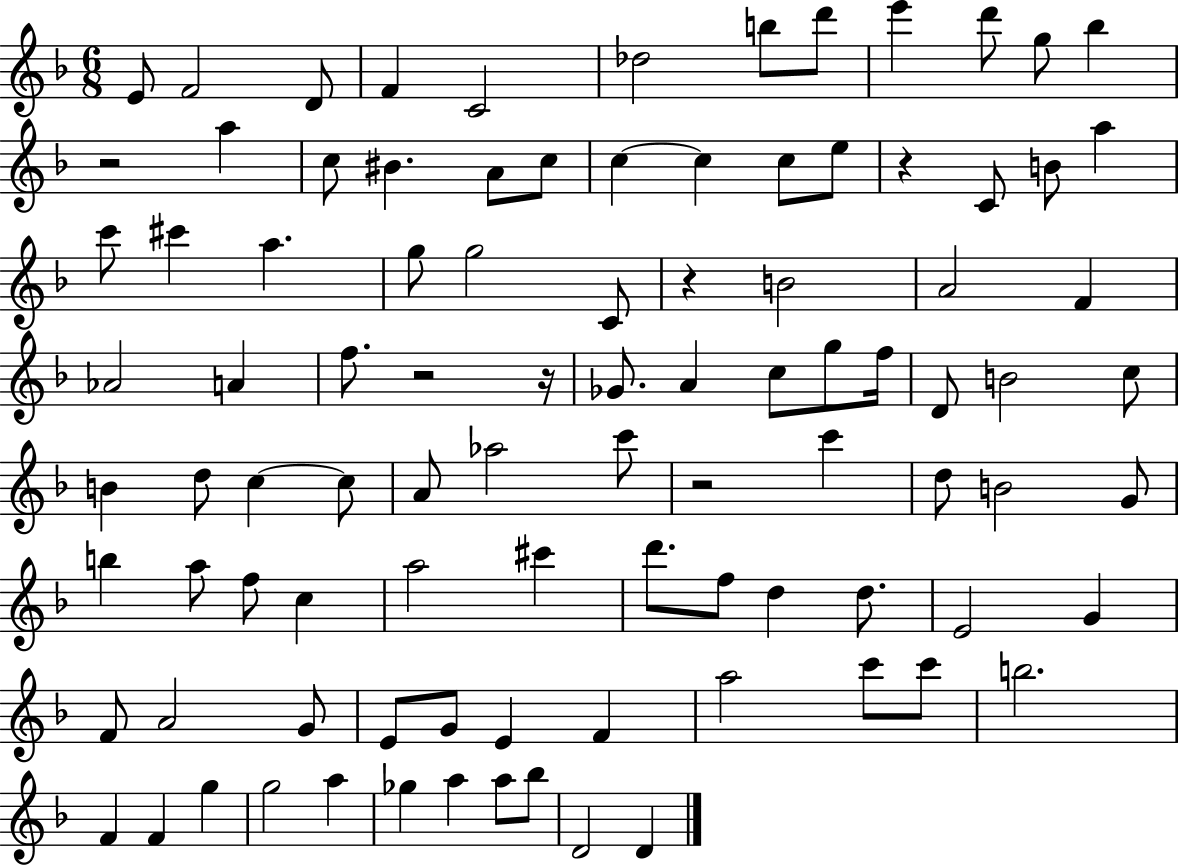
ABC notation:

X:1
T:
M:6/8
L:1/8
K:F
E F4 D | F2 C4 | _d4 =b =d' | e'2 d' g b2 |
z4 a2 | c ^B3 A c | c2- c2 c e | z2 C =B a2 |
c' ^c'2 a3 | g g4 C | z2 =B4 | A4 F2 |
_A4 =A2 | f3/2 z4 z/2 | _G3/2 A2 c =g f/2 | D =B4 c |
=B2 d c2- c | A _a4 c' | z4 c'2 | d =B4 G |
=b2 a f c2 | a4 ^c'2 | d'3/2 f d2 d3/2 | E4 G2 |
F A4 G | E G E2 F2 | a4 c' c' | =b6 |
F2 F2 g2 | g4 a2 | _g2 a2 a b | D4 D2 |]